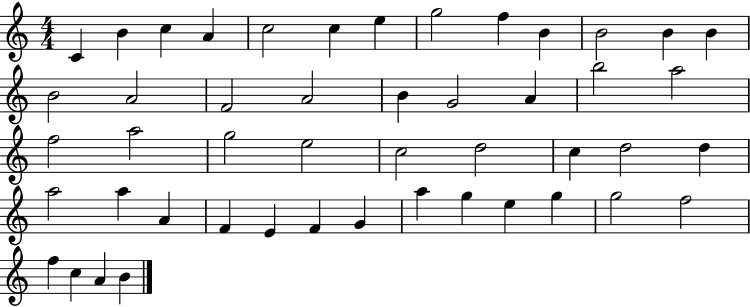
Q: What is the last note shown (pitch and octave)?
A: B4